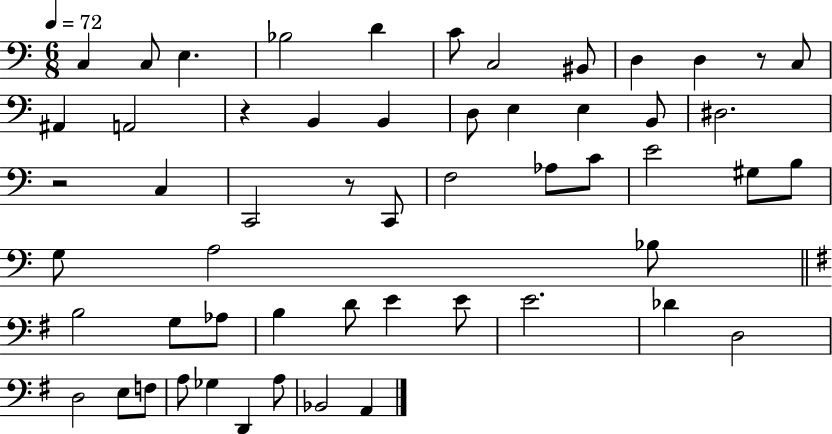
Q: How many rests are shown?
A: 4